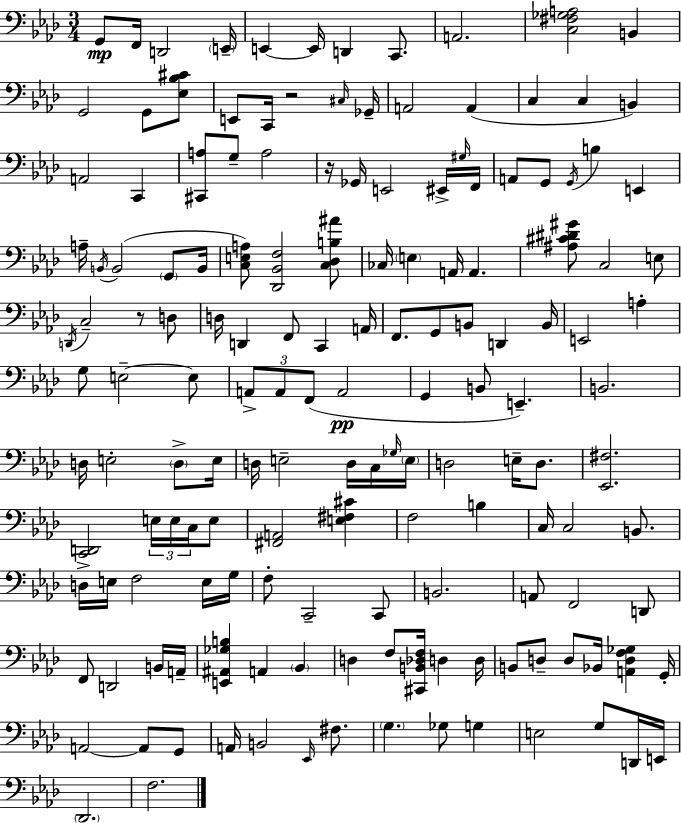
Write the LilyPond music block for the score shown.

{
  \clef bass
  \numericTimeSignature
  \time 3/4
  \key f \minor
  g,8\mp f,16 d,2 \parenthesize e,16-- | e,4~ e,16 d,4 c,8. | a,2. | <c fis ges a>2 b,4 | \break g,2 g,8 <ees bes cis'>8 | e,8 c,16 r2 \grace { cis16 } ges,16-- | a,2 a,4( | c4 c4 b,4) | \break a,2 c,4 | <cis, a>8 g8-- a2 | r16 ges,16 e,2 eis,16-> \grace { gis16 } f,16 | a,8 g,8 \acciaccatura { g,16 } b4 e,4 | \break a16-- \acciaccatura { b,16 } b,2( \parenthesize g,8 b,16 | <c e a>8) <des, bes, f>2 <c des b ais'>8 | ces16 \parenthesize e4 a,16 a,4. | <ais cis' dis' gis'>8 c2 e8 | \break \acciaccatura { d,16 } c2-- r8 d8 | d16 d,4 f,8 c,4 a,16 | f,8. g,8 b,8 d,4 b,16 | e,2 a4-. | \break g8 e2--~ e8 | \tuplet 3/2 { a,8-> a,8 f,8( } a,2\pp | g,4 b,8 e,4.--) | b,2. | \break d16 e2-. \parenthesize d8-> e16 | d16 e2-- d16 c16 \grace { ges16 } \parenthesize e16 | d2 e16-- d8. | <ees, fis>2. | \break <c, d,>2 \tuplet 3/2 { e16 e16 c16 } e8 | <fis, a,>2 <e fis cis'>4 | f2 b4 | c16 c2 b,8. | \break d16-> e16 f2 e16 g16 | f8-. c,2-- c,8 | b,2. | a,8 f,2 d,8 | \break f,8 d,2 b,16 a,16-- | <e, ais, ges b>4 a,4 \parenthesize bes,4 | d4 f8 <cis, b, des f>16 d4 d16 | b,8 d8-- d8 bes,16 <a, d f ges>4 g,16-. | \break a,2~ a,8 g,8 | a,16 b,2 \grace { ees,16 } fis8. | \parenthesize g4. ges8 g4 | e2 g8 d,16 e,16 | \break \parenthesize des,2. | f2. | \bar "|."
}